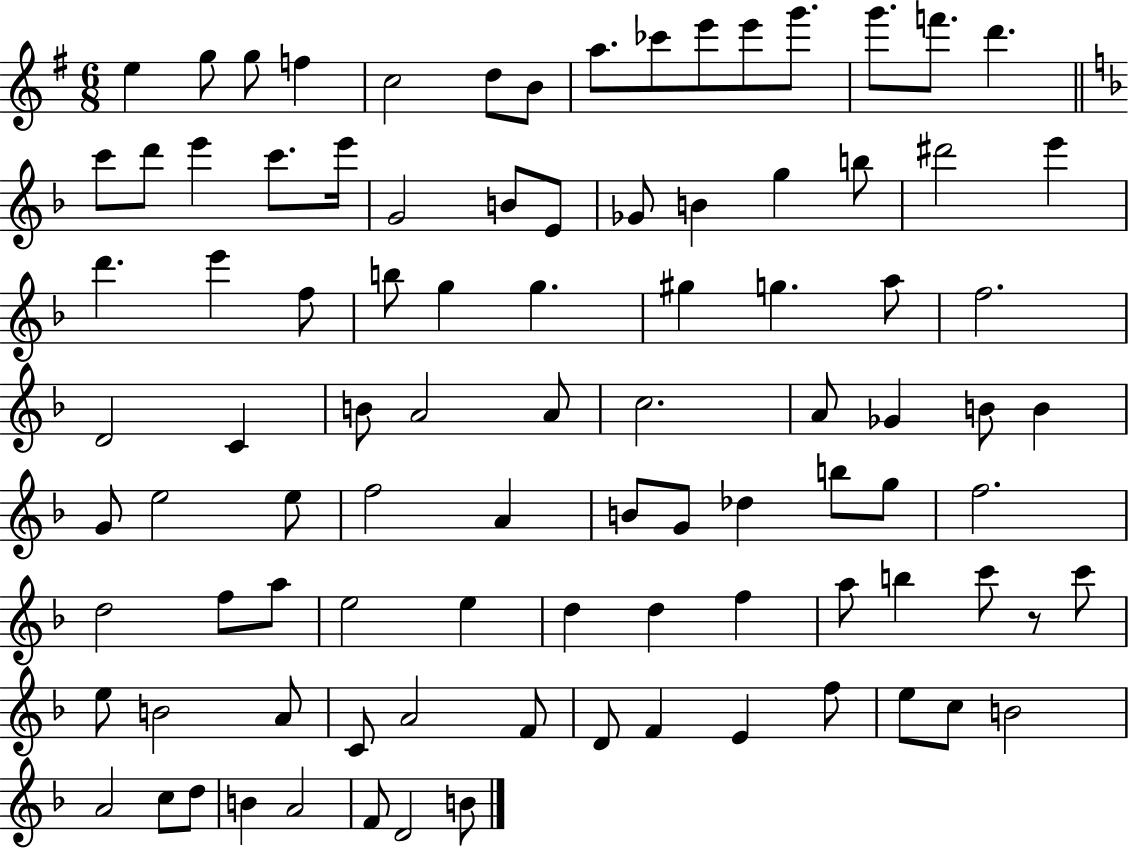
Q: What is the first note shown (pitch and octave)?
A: E5